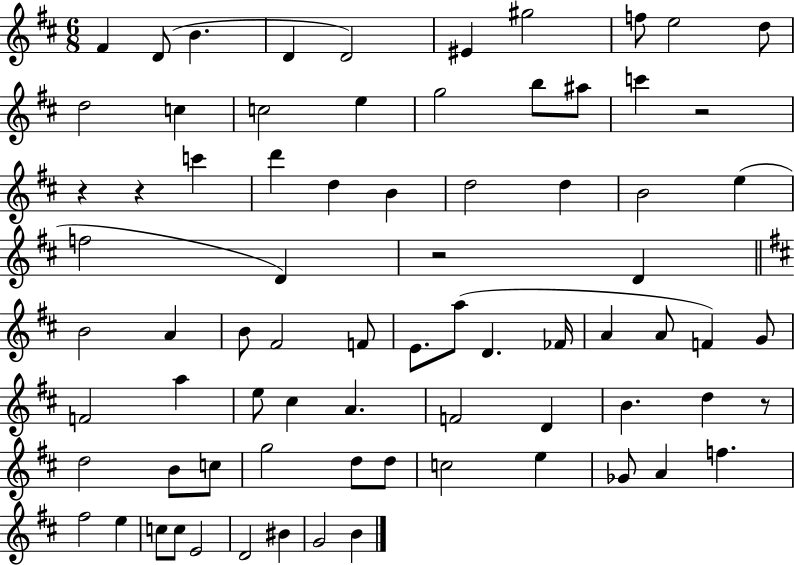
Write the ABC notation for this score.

X:1
T:
M:6/8
L:1/8
K:D
F2 (D B3 | D2 D4) | ^E2 ^g4 | =f e4 d |
d4 =c2 | =c4 e2 | g4 b ^a | =c'2 z4 |
z2 z2 =c'2 | d'2 d2 B2 | d4 d2 | B4 (e2 |
=f4 D2) | z4 D2 ||
K:D
B4 A2 | B F4 =F | E3/2 (a D3 _F/2 | A2 A =F2) G |
=F4 a2 | e c2 A3 | =F4 D2 | B3 d2 z |
d4 B =c | g4 d d | =c4 e2 | _G A2 =f3 |
f4 e2 | =c =c E4 | D4 ^B2 | G4 B2 |]